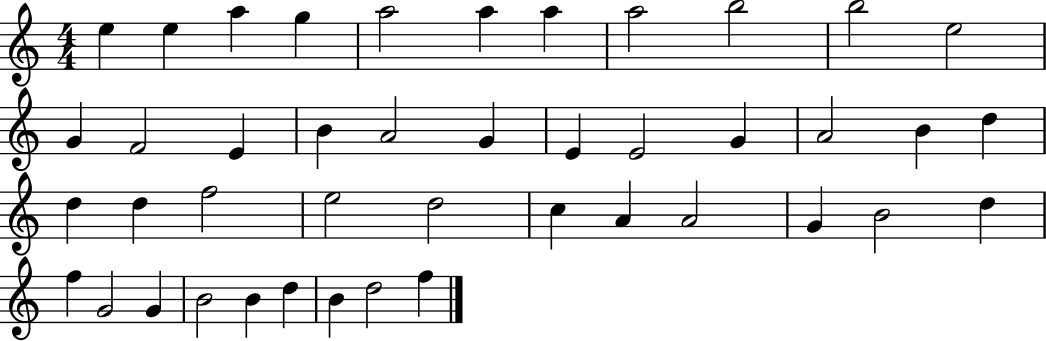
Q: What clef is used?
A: treble